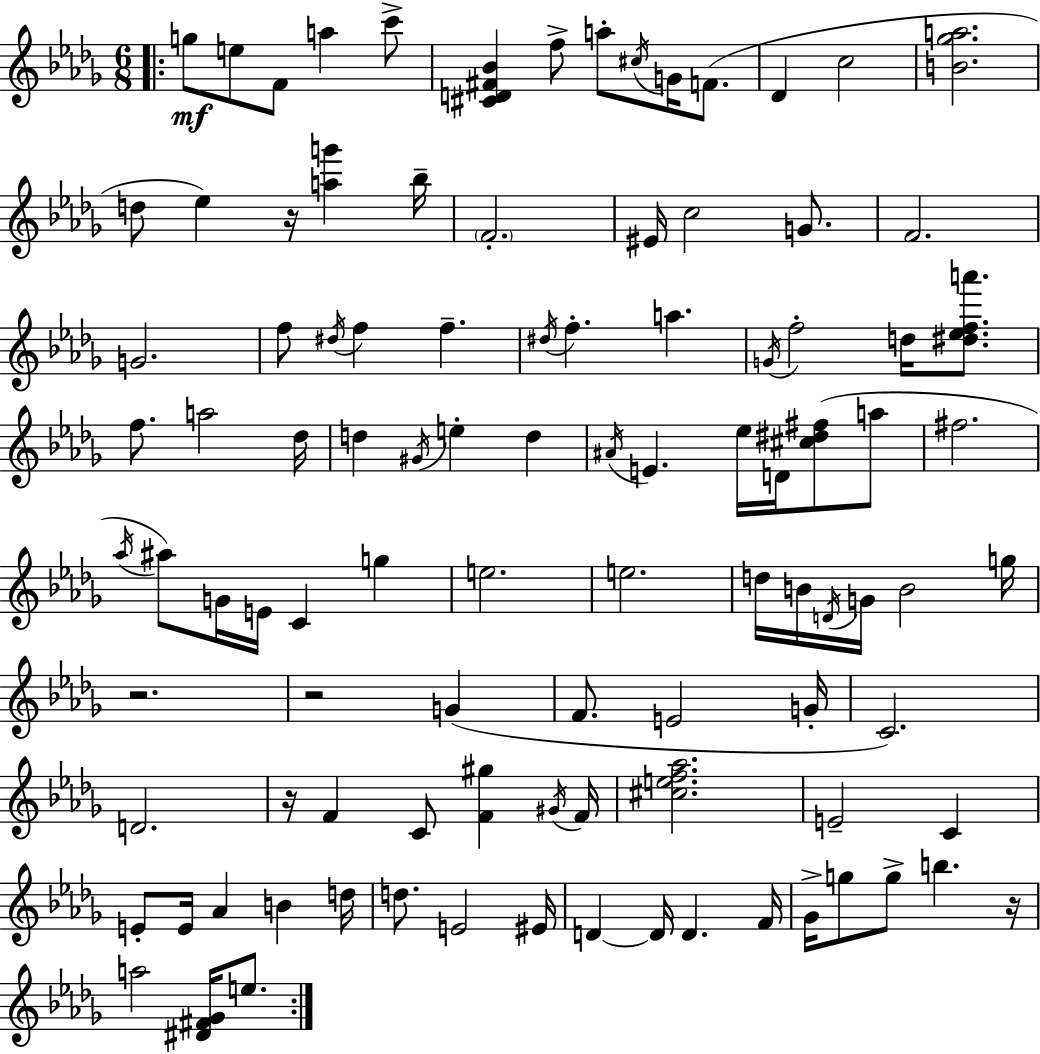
{
  \clef treble
  \numericTimeSignature
  \time 6/8
  \key bes \minor
  \repeat volta 2 { \bar ".|:" g''8\mf e''8 f'8 a''4 c'''8-> | <cis' d' fis' bes'>4 f''8-> a''8-. \acciaccatura { cis''16 } g'16 f'8.( | des'4 c''2 | <b' ges'' a''>2. | \break d''8 ees''4) r16 <a'' g'''>4 bes''16-- | \parenthesize f'2.-. | eis'16 c''2 g'8. | f'2. | \break g'2. | f''8 \acciaccatura { dis''16 } f''4 f''4.-- | \acciaccatura { dis''16 } f''4.-. a''4. | \acciaccatura { g'16 } f''2-. d''16 <dis'' ees'' f'' a'''>8. | \break f''8. a''2 des''16 | d''4 \acciaccatura { gis'16 } e''4-. d''4 | \acciaccatura { ais'16 } e'4. ees''16 d'16 <cis'' dis'' fis''>8( a''8 | fis''2. | \break \acciaccatura { aes''16 } ais''8) g'16 e'16 c'4 g''4 | e''2. | e''2. | d''16 b'16 \acciaccatura { d'16 } g'16 b'2 g''16 | \break r2. | r2 g'4( | f'8. e'2 g'16-. | c'2.) | \break d'2. | r16 f'4 c'8 <f' gis''>4 \acciaccatura { gis'16 } f'16 | <cis'' e'' f'' aes''>2. | e'2-- c'4 | \break e'8-. e'16 aes'4 b'4 d''16 | d''8. e'2 eis'16 | d'4~ d'16 d'4. f'16 | ges'16-> g''8 g''8-> b''4. r16 | \break a''2 <dis' fis' ges'>16 e''8. | }
}